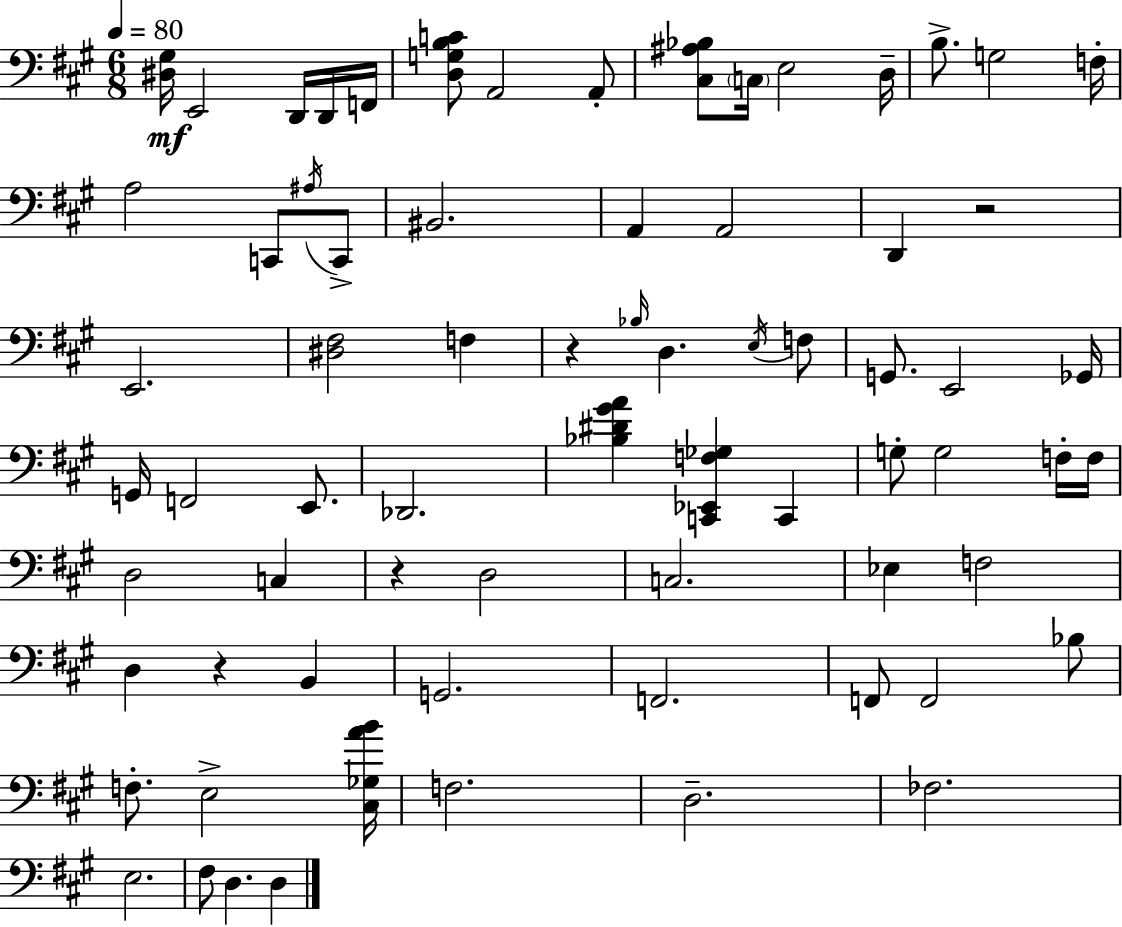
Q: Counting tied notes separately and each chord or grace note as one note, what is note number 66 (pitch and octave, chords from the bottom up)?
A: D3